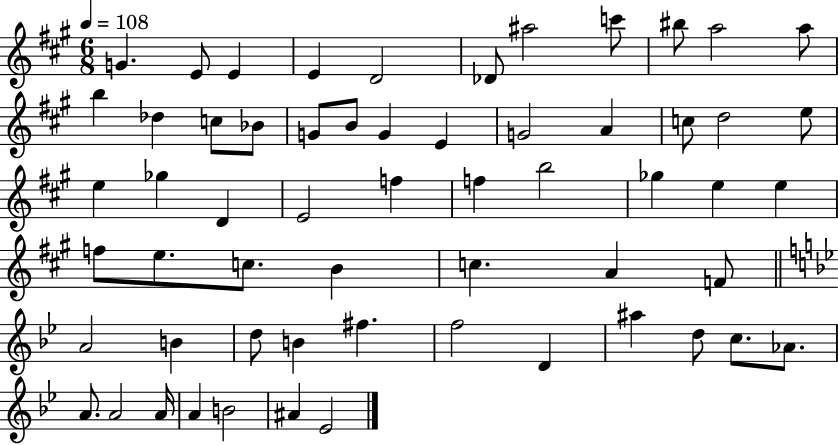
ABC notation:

X:1
T:
M:6/8
L:1/8
Q:1/4=108
K:A
=G3 E E2 | E2 D4 | _D ^a4 =c' | ^b a4 a |
b2 _d2 =c _B | =G B =G2 E2 | =G4 A2 | =c d4 e |
e2 _g2 D2 | E4 =f2 | =f2 b4 | _g2 e2 e2 |
=f e3/2 =c3/2 B2 | =c3 A2 =F ||
K:Bb
A4 =B2 | d =B2 ^f3 | f4 D2 | ^a2 d c3/2 _A3/2 |
A3/2 A4 A/2 | A2 =B4 | ^A2 E4 |]